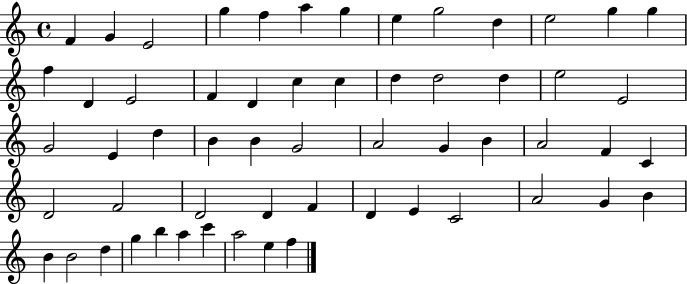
F4/q G4/q E4/h G5/q F5/q A5/q G5/q E5/q G5/h D5/q E5/h G5/q G5/q F5/q D4/q E4/h F4/q D4/q C5/q C5/q D5/q D5/h D5/q E5/h E4/h G4/h E4/q D5/q B4/q B4/q G4/h A4/h G4/q B4/q A4/h F4/q C4/q D4/h F4/h D4/h D4/q F4/q D4/q E4/q C4/h A4/h G4/q B4/q B4/q B4/h D5/q G5/q B5/q A5/q C6/q A5/h E5/q F5/q